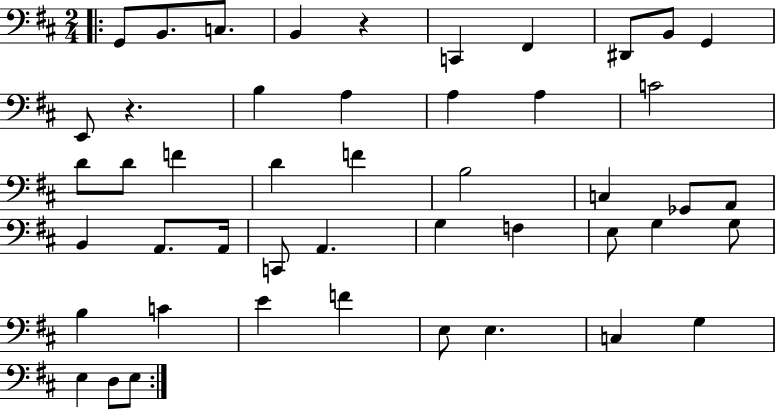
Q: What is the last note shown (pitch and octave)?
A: E3